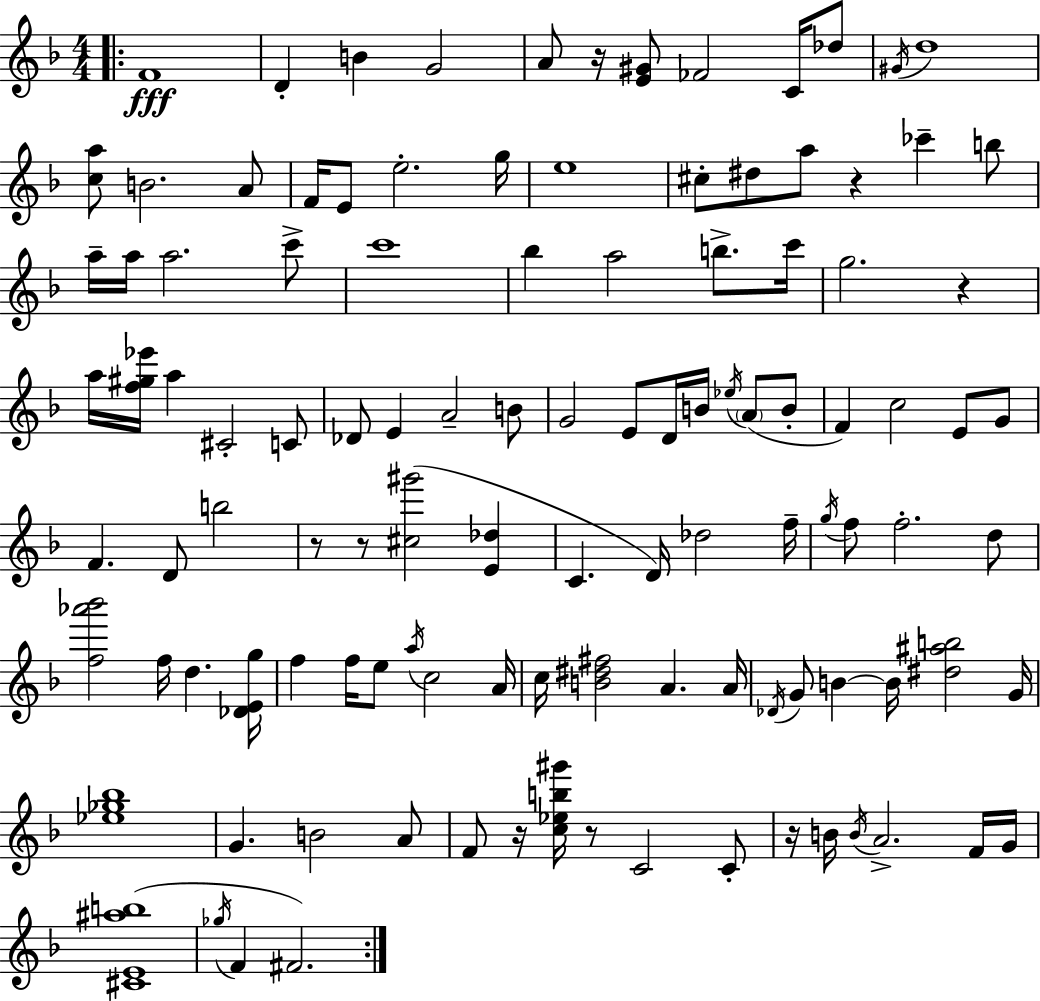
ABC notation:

X:1
T:
M:4/4
L:1/8
K:Dm
|: !fff!F8 | .D2 =B2 G4 | A z/2 [E^G] _F4 C/2 _d | {/^G/2} d8 |
[ca] =B6 A | F/2 E .e6 g/2 | e8 | .^c ^d a z2 !tenuto!_c'2 =b |
!tenuto!a/2 a/2 a6 !accent!c' | c'8 | b2 a4 !accent!=b3/2 c'/2 | g6 z2 |
a/2 [f^g_e']/2 a2 .^C4 =C | _D E2 !tenuto!A4 =B | G4 E D/2 =B/2 {/_e/2} (A .=B | F2) c4 E G |
F3 D =b4 | z z ([^c^g']4 [E_d]2 | C3 D/2) _d4 !tenuto!f/2 | {/g/2} f .f6 d |
[f_a'b']4 f/2 d3 [_DEg]/2 | f2 f/2 e {/a/2} c4 A/2 | c/2 [=B^d^f]4 A3 A/2 | {/_D/2} G =B2- =B/2 [^d^a=b]4 G/2 |
[_e_gb]8 | G3 =B4 A | F z/2 [c_e=b^g']/2 z C4 .C | z/2 =B/2 {/=B/2} !accent!A6 F/2 G/2 |
([^CE^a=b]8 | {/_g/2} F2 ^F6) :|